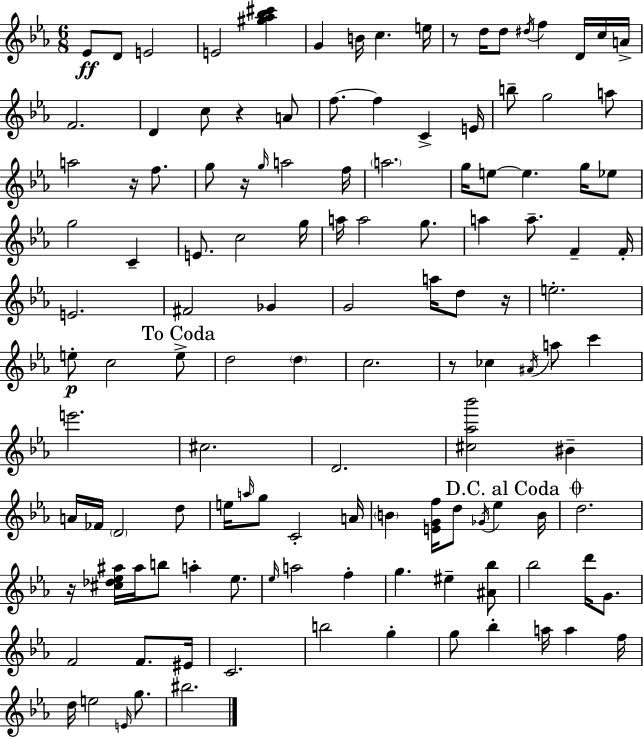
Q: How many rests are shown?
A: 7